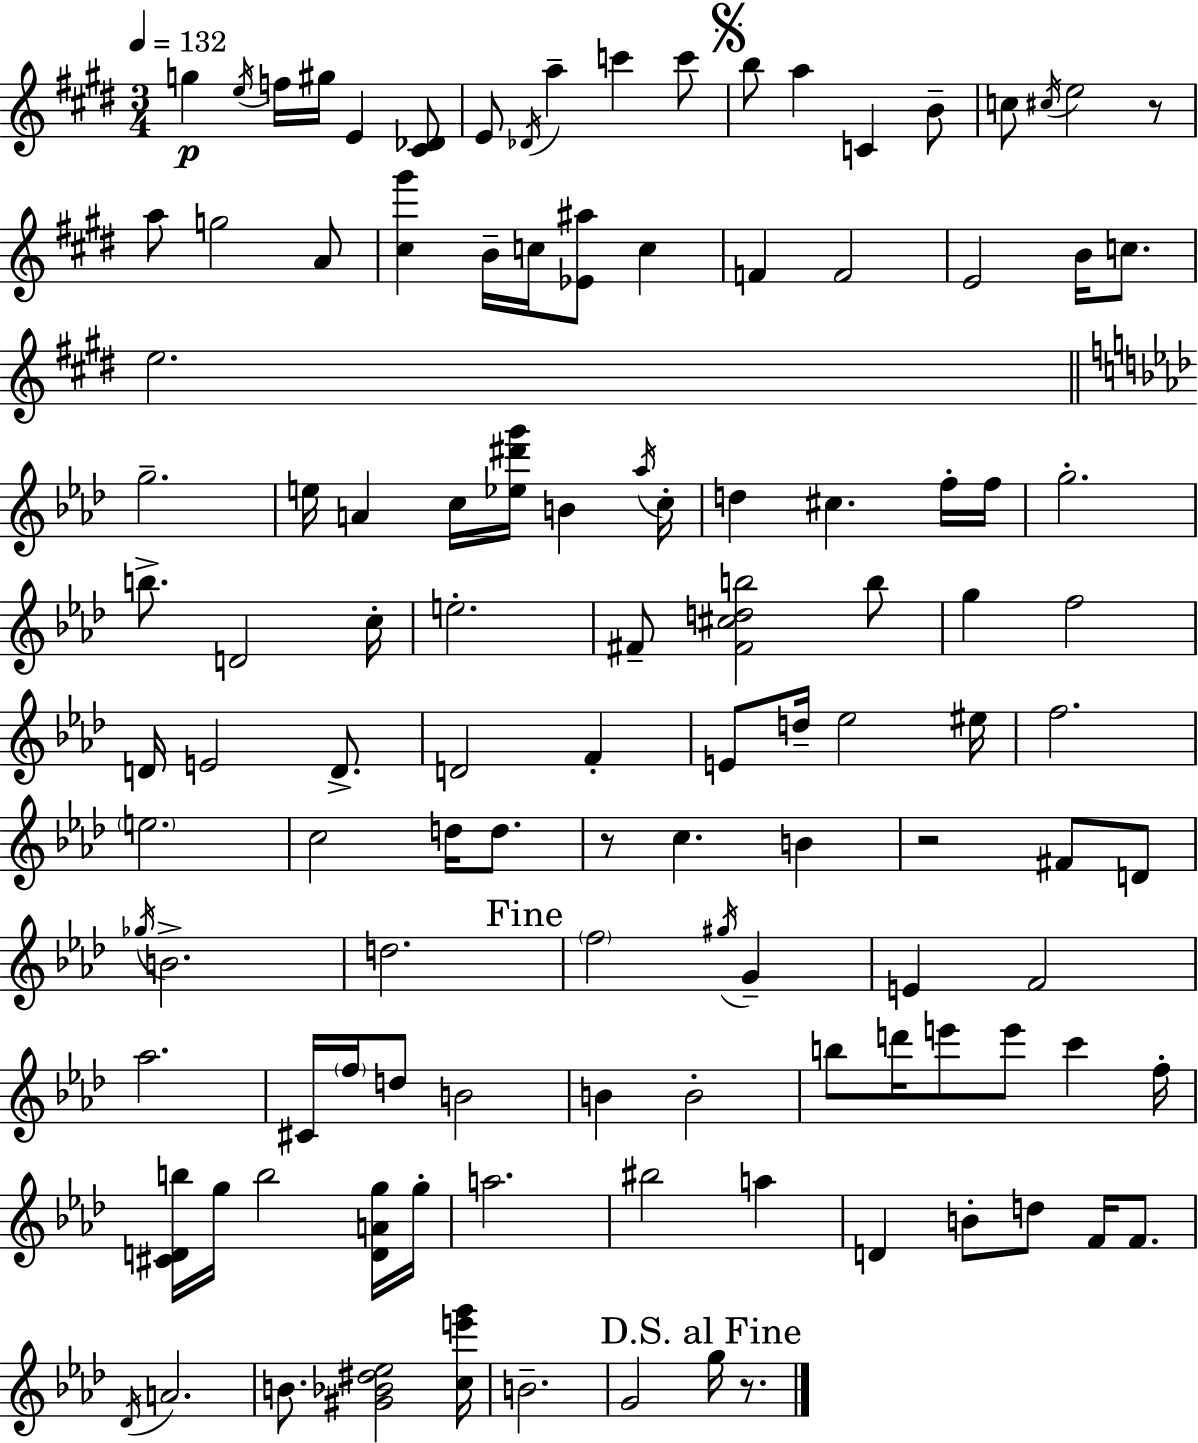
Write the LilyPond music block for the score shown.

{
  \clef treble
  \numericTimeSignature
  \time 3/4
  \key e \major
  \tempo 4 = 132
  g''4\p \acciaccatura { e''16 } f''16 gis''16 e'4 <cis' des'>8 | e'8 \acciaccatura { des'16 } a''4-- c'''4 c'''8 | \mark \markup { \musicglyph "scripts.segno" } b''8 a''4 c'4 b'8-- | c''8 \acciaccatura { cis''16 } e''2 r8 | \break a''8 g''2 a'8 | <cis'' gis'''>4 b'16-- c''16 <ees' ais''>8 c''4 | f'4 f'2 | e'2 b'16 c''8. | \break e''2. | \bar "||" \break \key f \minor g''2.-- | e''16 a'4 c''16 <ees'' dis''' g'''>16 b'4 \acciaccatura { aes''16 } c''16-. | d''4 cis''4. f''16-. f''16 | g''2.-. | \break b''8.-> d'2 c''16-. | e''2.-. | fis'8-- <fis' cis'' d'' b''>2 b''8 | g''4 f''2 | \break d'16 e'2 d'8.-> | d'2 f'4-. | e'8 d''16-- ees''2 eis''16 | f''2. | \break \parenthesize e''2. | c''2 d''16 d''8. | r8 c''4. b'4 | r2 fis'8 d'8 | \break \acciaccatura { ges''16 } b'2.-> | d''2. | \once \override Score.RehearsalMark.break-visibility = #begin-of-line-invisible \once \override Score.RehearsalMark.self-alignment-X = #RIGHT \mark "Fine" \parenthesize f''2 \acciaccatura { gis''16 } g'4-- | e'4 f'2 | \break aes''2. | cis'16 \parenthesize f''16 d''8 b'2 | b'4 b'2-. | b''8 d'''16 e'''8 e'''8 c'''4 f''16-. | \break <cis' d' b''>16 g''16 b''2 <d' a' g''>16 g''16-. | a''2. | bis''2 a''4 | d'4 b'8-. d''8 f'16 f'8. | \break \acciaccatura { des'16 } a'2. | b'8. <gis' bes' dis'' ees''>2 <c'' e''' g'''>16 | b'2.-- | g'2 g''16 r8. | \break \once \override Score.RehearsalMark.break-visibility = #begin-of-line-invisible \once \override Score.RehearsalMark.self-alignment-X = #RIGHT \mark "D.S. al Fine" \bar "|."
}